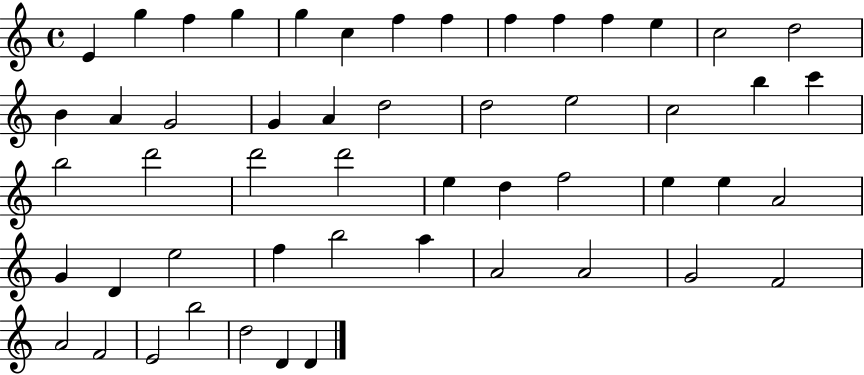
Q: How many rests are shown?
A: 0